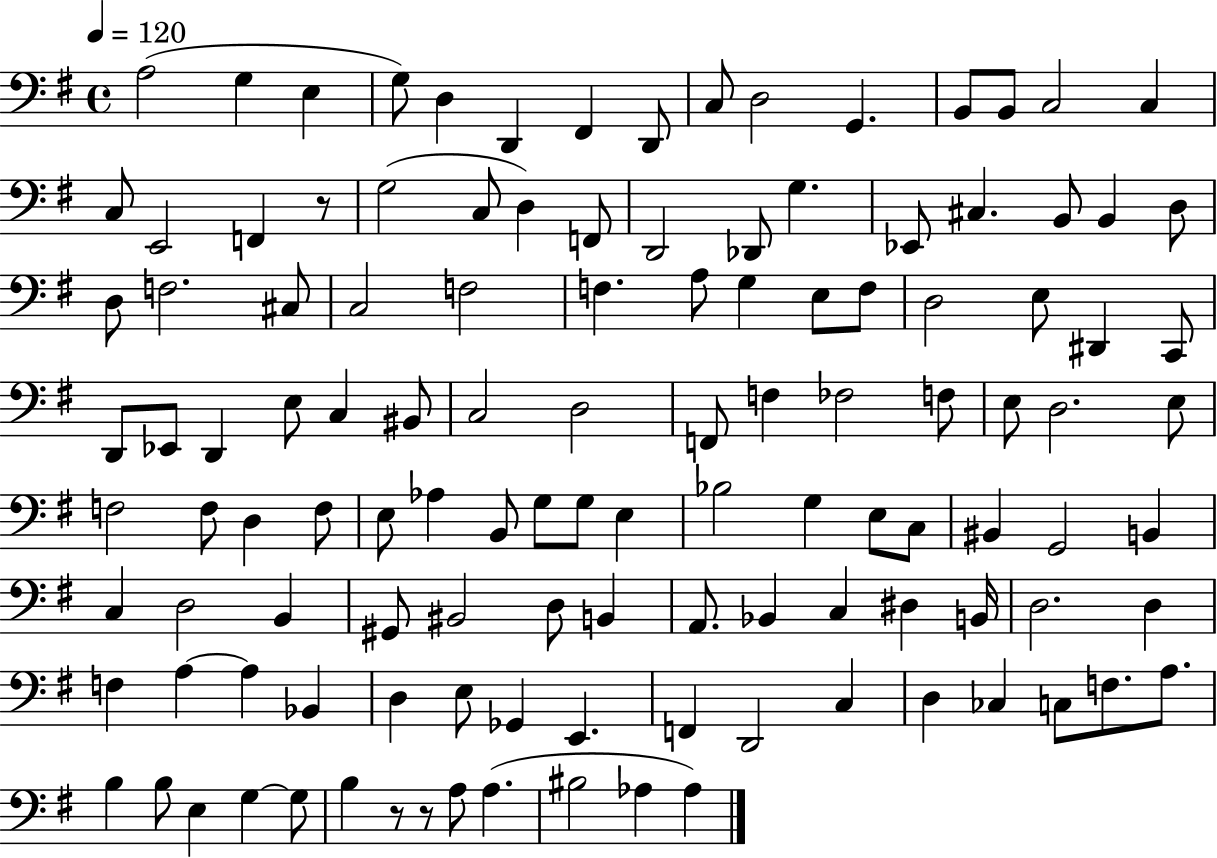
A3/h G3/q E3/q G3/e D3/q D2/q F#2/q D2/e C3/e D3/h G2/q. B2/e B2/e C3/h C3/q C3/e E2/h F2/q R/e G3/h C3/e D3/q F2/e D2/h Db2/e G3/q. Eb2/e C#3/q. B2/e B2/q D3/e D3/e F3/h. C#3/e C3/h F3/h F3/q. A3/e G3/q E3/e F3/e D3/h E3/e D#2/q C2/e D2/e Eb2/e D2/q E3/e C3/q B#2/e C3/h D3/h F2/e F3/q Fb3/h F3/e E3/e D3/h. E3/e F3/h F3/e D3/q F3/e E3/e Ab3/q B2/e G3/e G3/e E3/q Bb3/h G3/q E3/e C3/e B#2/q G2/h B2/q C3/q D3/h B2/q G#2/e B#2/h D3/e B2/q A2/e. Bb2/q C3/q D#3/q B2/s D3/h. D3/q F3/q A3/q A3/q Bb2/q D3/q E3/e Gb2/q E2/q. F2/q D2/h C3/q D3/q Cb3/q C3/e F3/e. A3/e. B3/q B3/e E3/q G3/q G3/e B3/q R/e R/e A3/e A3/q. B#3/h Ab3/q Ab3/q